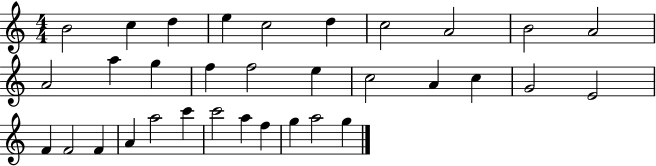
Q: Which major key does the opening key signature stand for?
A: C major